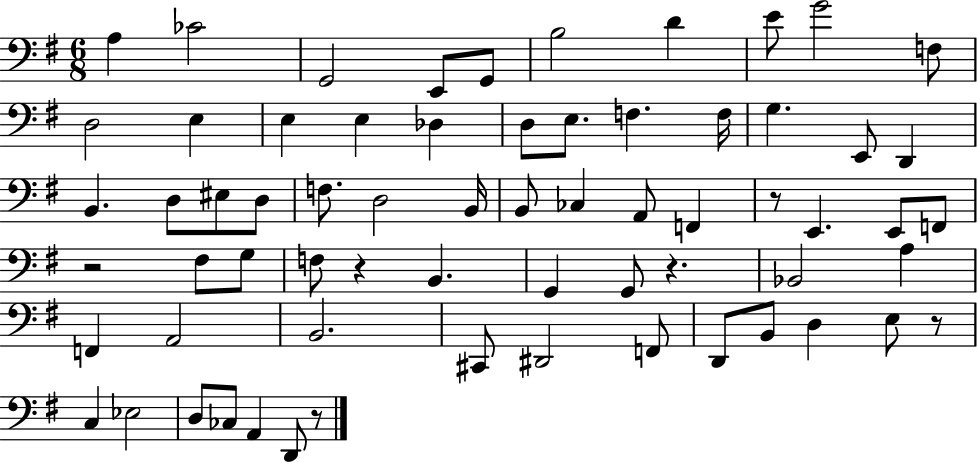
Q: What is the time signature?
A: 6/8